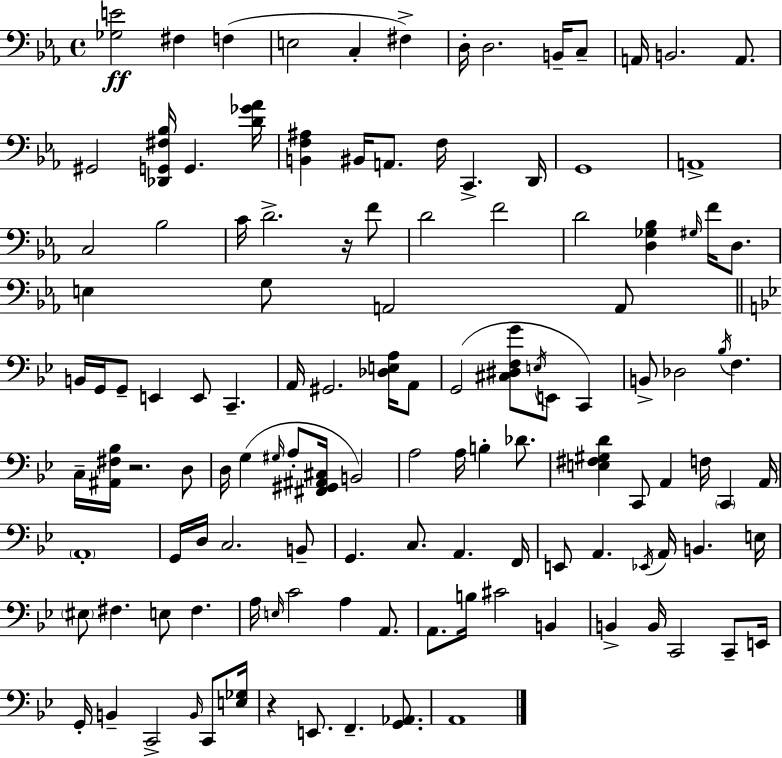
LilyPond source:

{
  \clef bass
  \time 4/4
  \defaultTimeSignature
  \key c \minor
  <ges e'>2\ff fis4 f4( | e2 c4-. fis4->) | d16-. d2. b,16-- c8-- | a,16 b,2. a,8. | \break gis,2 <des, g, fis bes>16 g,4. <d' ges' aes'>16 | <b, f ais>4 bis,16 a,8. f16 c,4.-> d,16 | g,1 | a,1-> | \break c2 bes2 | c'16 d'2.-> r16 f'8 | d'2 f'2 | d'2 <d ges bes>4 \grace { gis16 } f'16 d8. | \break e4 g8 a,2 a,8 | \bar "||" \break \key bes \major b,16 g,16 g,8-- e,4 e,8 c,4.-- | a,16 gis,2. <des e a>16 a,8 | g,2( <cis dis f g'>8 \acciaccatura { e16 } e,8 c,4) | b,8-> des2 \acciaccatura { bes16 } f4. | \break c16-- <ais, fis bes>16 r2. d8 | d16 g4( \grace { gis16 } a8-. <fis, gis, ais, cis>16 b,2) | a2 a16 b4-. des'8. | <e fis gis d'>4 c,8 a,4 f16 \parenthesize c,4 a,16 | \break \parenthesize a,1-. | g,16 d16 c2. b,8-- | g,4. c8. a,4. f,16 | e,8 a,4. \acciaccatura { ees,16 } a,16 b,4. e16 | \break \parenthesize eis8 fis4. e8 fis4. | a16 \grace { e16 } c'2 a4 a,8. | a,8. b16 cis'2 b,4 | b,4-> b,16 c,2 c,8-- e,16 | \break g,16-. b,4-- c,2-> \grace { b,16 } c,8 <e ges>16 | r4 e,8. f,4.-- <g, aes,>8. | a,1 | \bar "|."
}